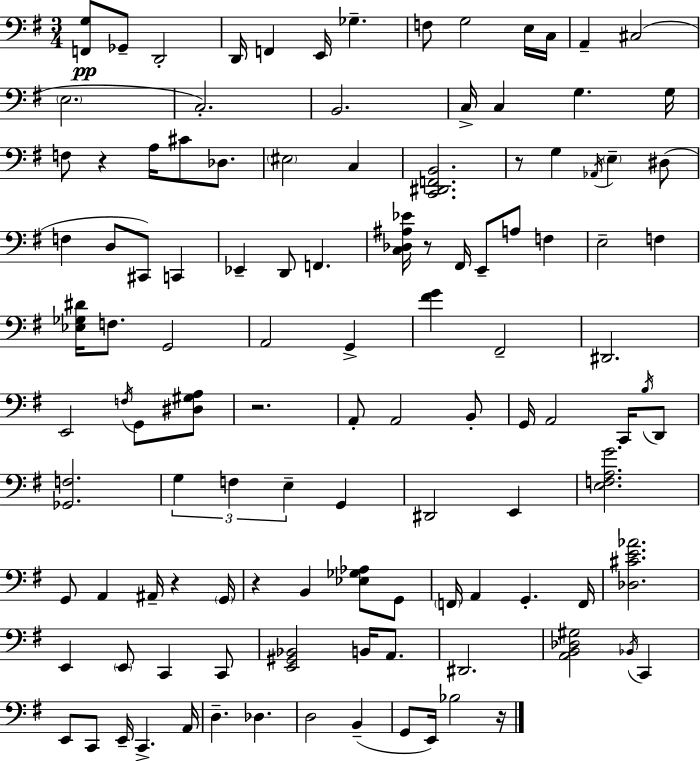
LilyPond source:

{
  \clef bass
  \numericTimeSignature
  \time 3/4
  \key g \major
  <f, g>8\pp ges,8-- d,2-. | d,16 f,4 e,16 ges4.-- | f8 g2 e16 c16 | a,4-- cis2( | \break \parenthesize e2. | c2.-.) | b,2. | c16-> c4 g4. g16 | \break f8 r4 a16 cis'8 des8. | \parenthesize eis2 c4 | <c, dis, f, b,>2. | r8 g4 \acciaccatura { aes,16 } \parenthesize e4-- dis8( | \break f4 d8 cis,8) c,4 | ees,4-- d,8 f,4. | <c des ais ees'>16 r8 fis,16 e,8-- a8 f4 | e2-- f4 | \break <ees ges dis'>16 f8. g,2 | a,2 g,4-> | <fis' g'>4 fis,2-- | dis,2. | \break e,2 \acciaccatura { f16 } g,8 <dis gis a>8 | r2. | a,8-. a,2 b,8-. | g,16 a,2 c,16 \acciaccatura { b16 } d,8 | \break <ges, f>2. | \tuplet 3/2 { g4 f4 e4-- } g,4 | dis,2 e,4 | <e f a g'>2. | \break g,8 a,4 ais,16-- r4 \parenthesize g,16 | r4 b,4 <ees ges aes>8 g,8 | \parenthesize f,16 a,4 g,4.-. f,16 | <des cis' e' aes'>2. | \break e,4 \parenthesize e,8 c,4 c,8 | <e, gis, bes,>2 b,16 a,8. | dis,2. | <a, b, des gis>2 \acciaccatura { bes,16 } c,4 | \break e,8 c,8 e,16-- c,4.-> a,16 | d4.-- des4. | d2 b,4--( | g,8 e,16) bes2 r16 | \break \bar "|."
}